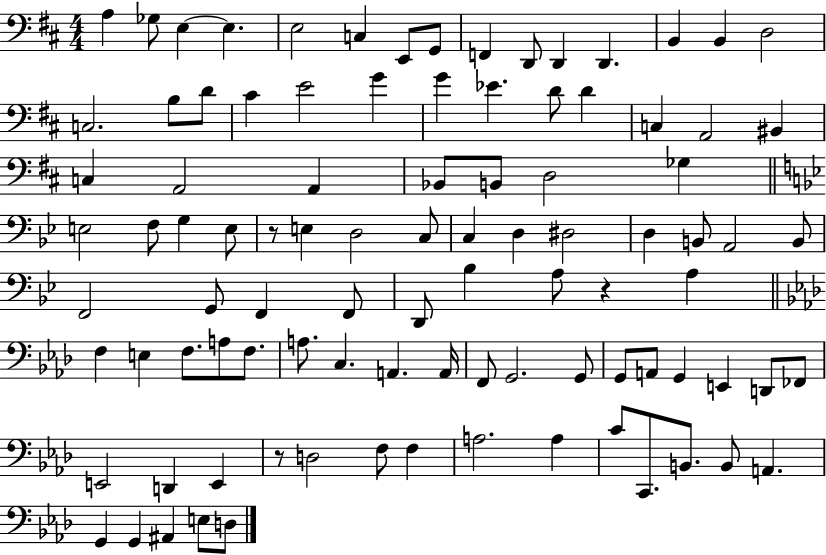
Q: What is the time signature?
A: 4/4